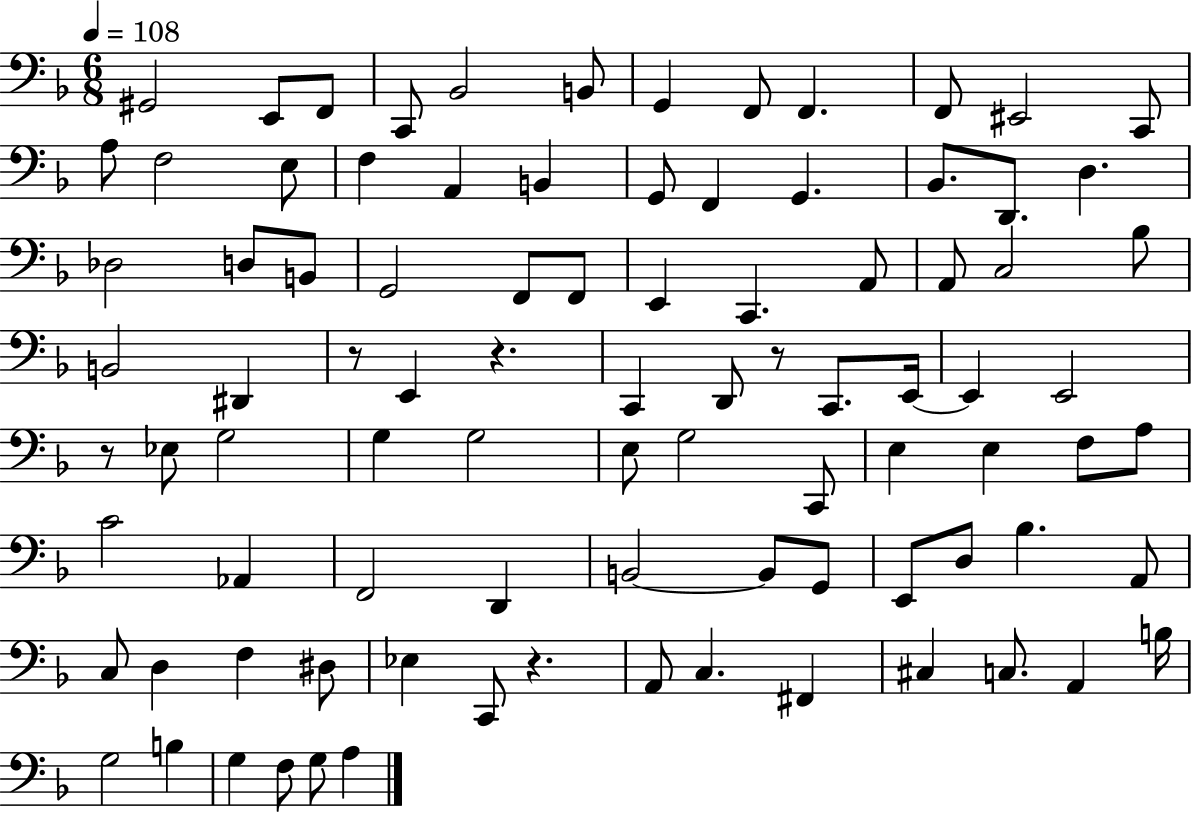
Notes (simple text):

G#2/h E2/e F2/e C2/e Bb2/h B2/e G2/q F2/e F2/q. F2/e E#2/h C2/e A3/e F3/h E3/e F3/q A2/q B2/q G2/e F2/q G2/q. Bb2/e. D2/e. D3/q. Db3/h D3/e B2/e G2/h F2/e F2/e E2/q C2/q. A2/e A2/e C3/h Bb3/e B2/h D#2/q R/e E2/q R/q. C2/q D2/e R/e C2/e. E2/s E2/q E2/h R/e Eb3/e G3/h G3/q G3/h E3/e G3/h C2/e E3/q E3/q F3/e A3/e C4/h Ab2/q F2/h D2/q B2/h B2/e G2/e E2/e D3/e Bb3/q. A2/e C3/e D3/q F3/q D#3/e Eb3/q C2/e R/q. A2/e C3/q. F#2/q C#3/q C3/e. A2/q B3/s G3/h B3/q G3/q F3/e G3/e A3/q